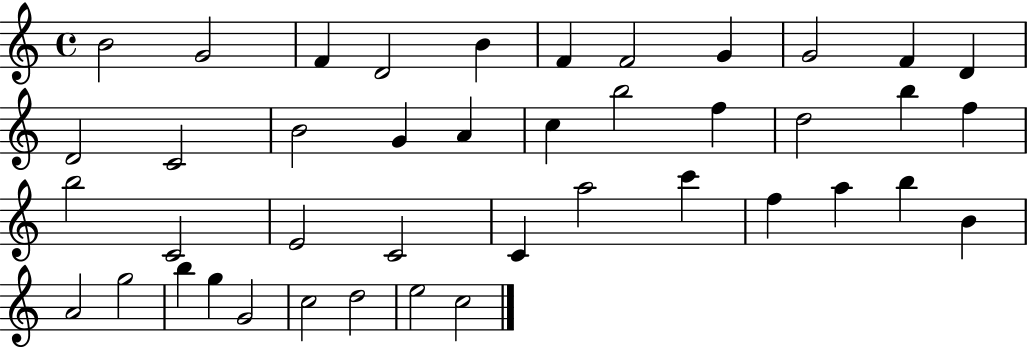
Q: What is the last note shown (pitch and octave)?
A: C5